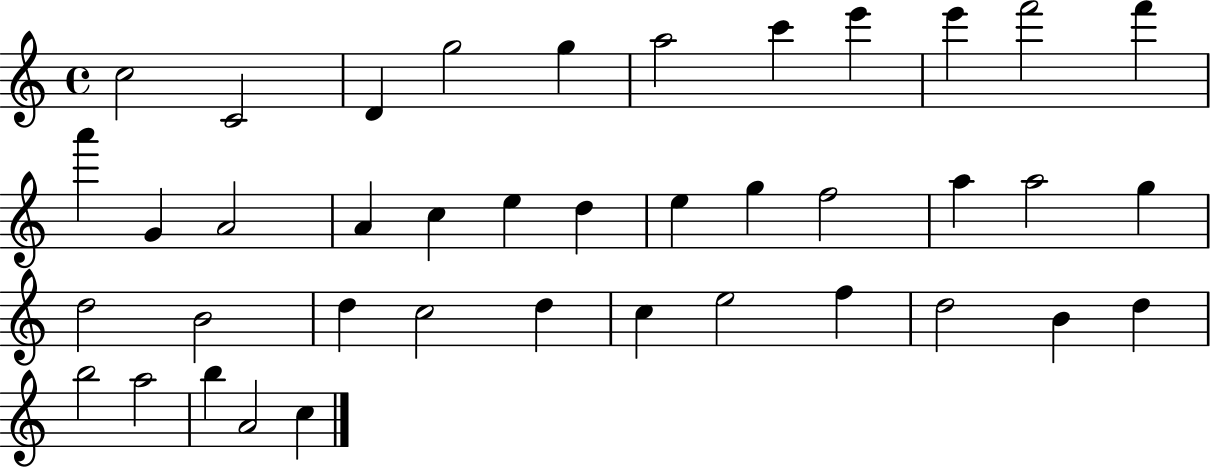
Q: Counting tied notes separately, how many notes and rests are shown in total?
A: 40